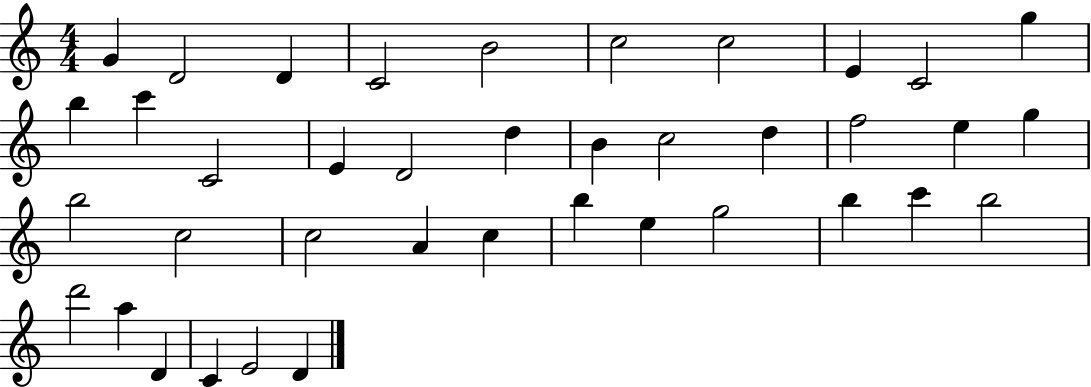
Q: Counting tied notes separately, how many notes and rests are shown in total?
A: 39